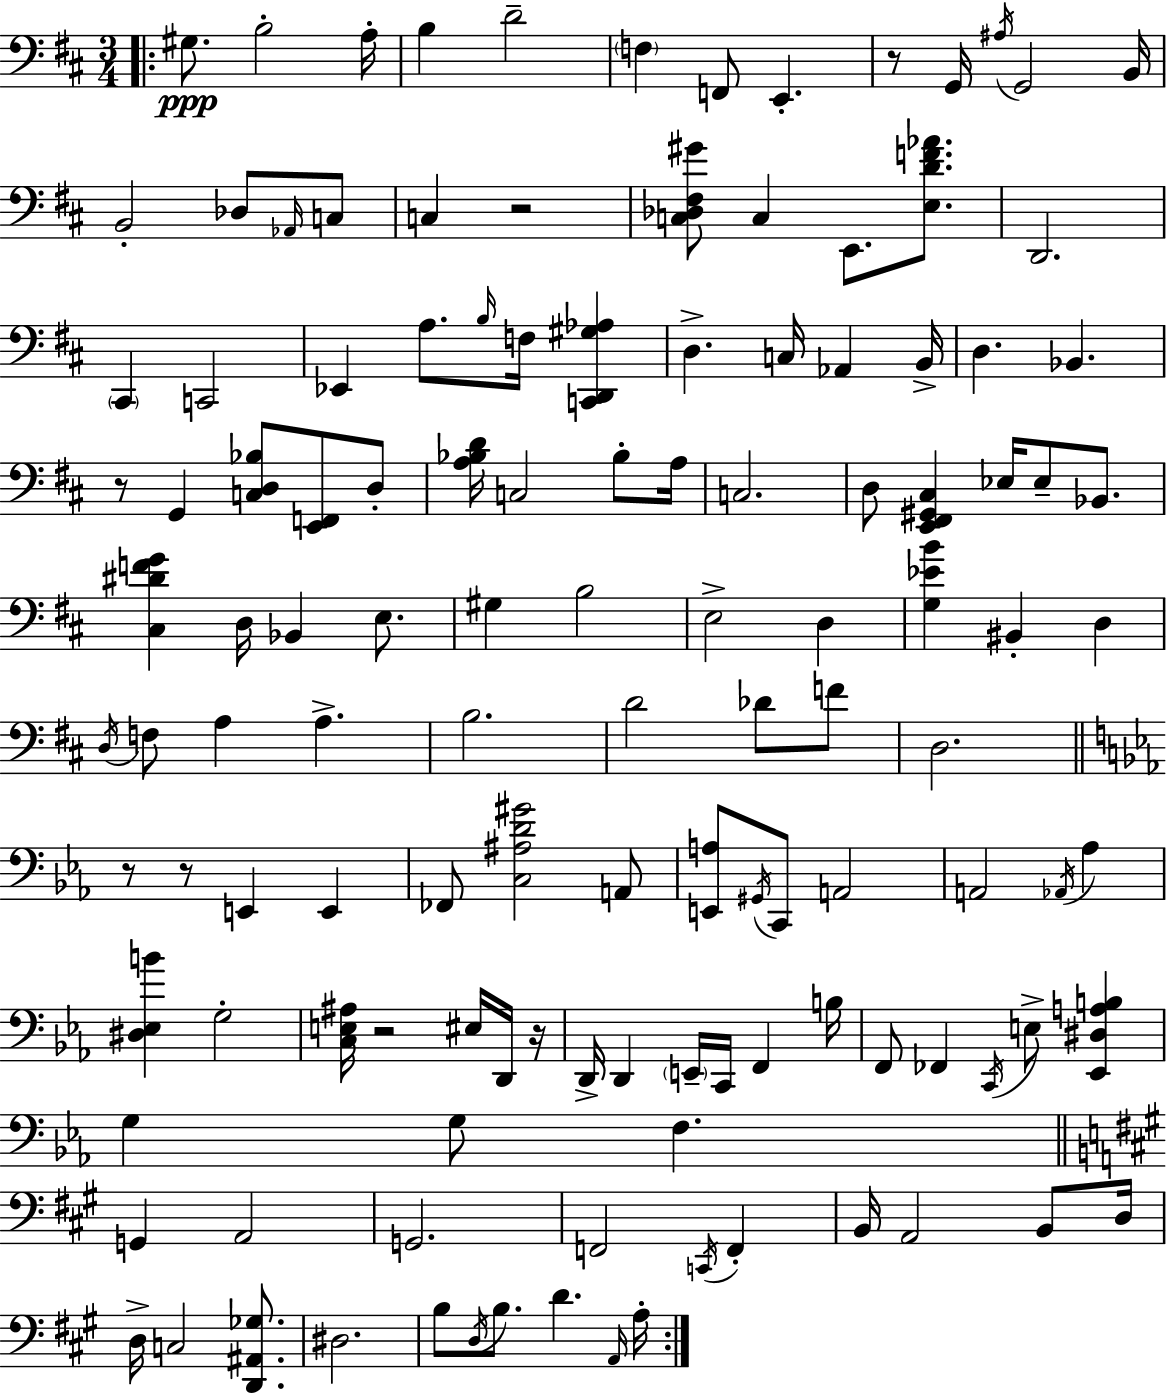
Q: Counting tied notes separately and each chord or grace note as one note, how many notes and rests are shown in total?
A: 127